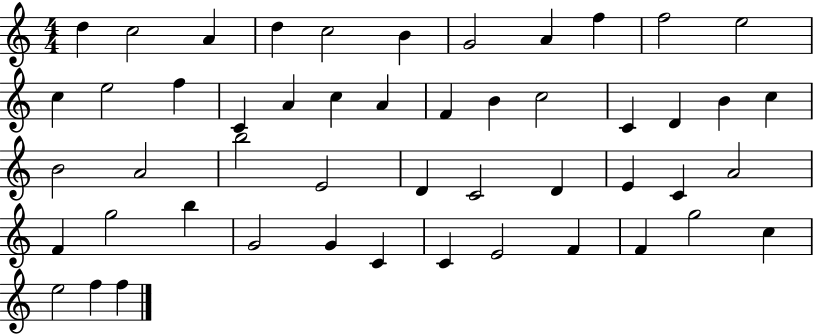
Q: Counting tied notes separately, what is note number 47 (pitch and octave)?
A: C5